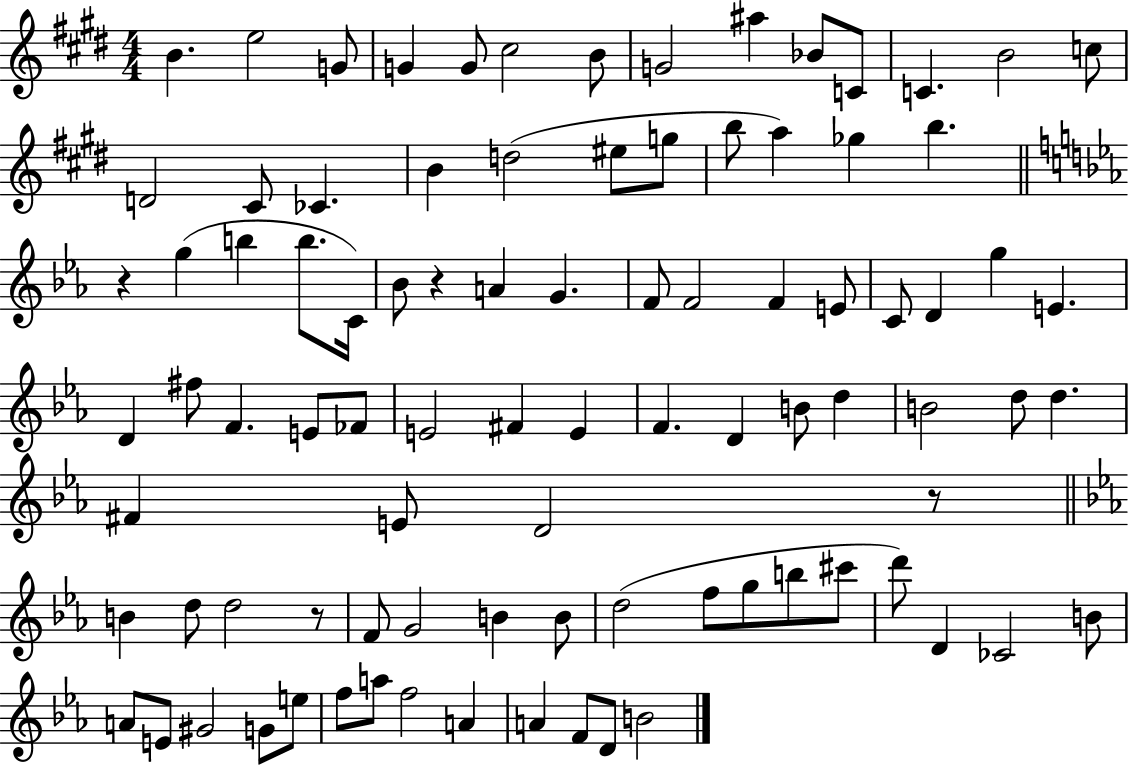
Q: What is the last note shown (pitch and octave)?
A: B4